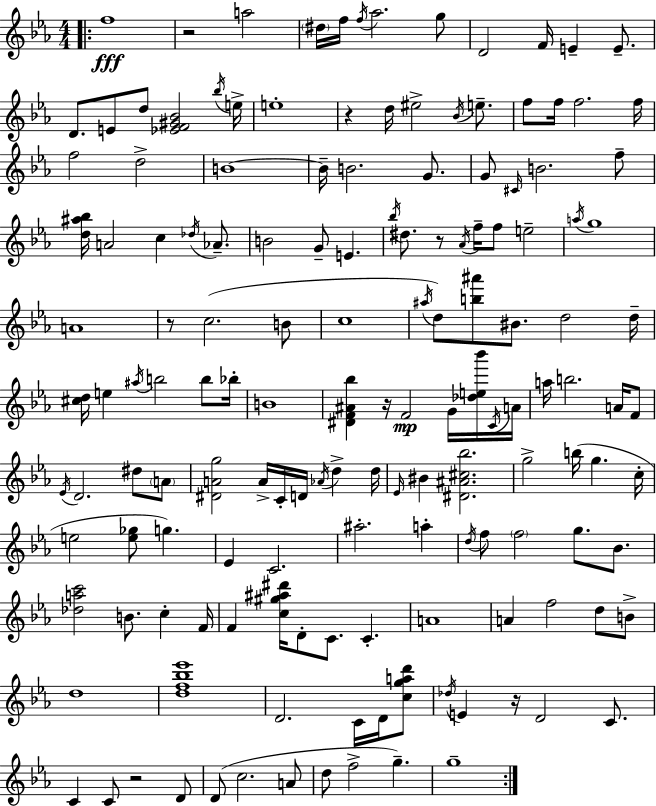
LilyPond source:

{
  \clef treble
  \numericTimeSignature
  \time 4/4
  \key ees \major
  \repeat volta 2 { \bar ".|:" f''1\fff | r2 a''2 | \parenthesize dis''16 f''16 \acciaccatura { f''16 } aes''2. g''8 | d'2 f'16 e'4-- e'8.-- | \break d'8. e'8 d''8 <ees' f' gis' bes'>2 \acciaccatura { bes''16 } e''16-> | e''1-. | r4 d''16 eis''2-> \acciaccatura { bes'16 } e''8.-- | f''8 f''16 f''2. f''16 | \break f''2 d''2-> | b'1~ | b'16-- b'2. g'8. | g'8 \grace { cis'16 } b'2. f''8-- | \break <d'' ais'' bes''>16 a'2 c''4 \acciaccatura { des''16 } aes'8.-- | b'2 g'8-- e'4. | \acciaccatura { bes''16 } dis''8. r8 \acciaccatura { aes'16 } f''16-- f''8 e''2-- | \acciaccatura { a''16 } g''1 | \break a'1 | r8 c''2.( b'8 | c''1 | \acciaccatura { ais''16 } d''8) <b'' ais'''>8 bis'8. d''2 d''16-- | \break <cis'' d''>16 e''4 \acciaccatura { ais''16 } b''2 b''8 bes''16-. | b'1 | <dis' f' ais' bes''>4 r16 f'2\mp g'16 <des'' e'' bes'''>16 \acciaccatura { c'16 } a'16 | a''16 b''2. a'16 f'8 | \break \acciaccatura { ees'16 } d'2. dis''8 \parenthesize a'8 | <dis' a' g''>2 a'16-> c'16-. d'16 \acciaccatura { aes'16 } d''4-> d''16 | \grace { ees'16 } bis'4 <dis' ais' cis'' bes''>2. | g''2-> b''16( g''4. c''16-. | \break e''2 <e'' ges''>8 g''4.) | ees'4 c'2. | ais''2.-. a''4-. | \acciaccatura { d''16 } f''8 \parenthesize f''2 g''8. bes'8. | \break <des'' a'' c'''>2 b'8. c''4-. f'16 | f'4 <c'' gis'' ais'' dis'''>16 d'8-. c'8. c'4.-. | a'1 | a'4 f''2 d''8 b'8-> | \break d''1 | <d'' f'' bes'' ees'''>1 | d'2. c'16 d'16 <c'' g'' a'' d'''>8 | \acciaccatura { des''16 } e'4 r16 d'2 c'8. | \break c'4 c'8 r2 d'8 | d'8( c''2. a'8 | d''8 f''2-> g''4.--) | g''1-- | \break }
}